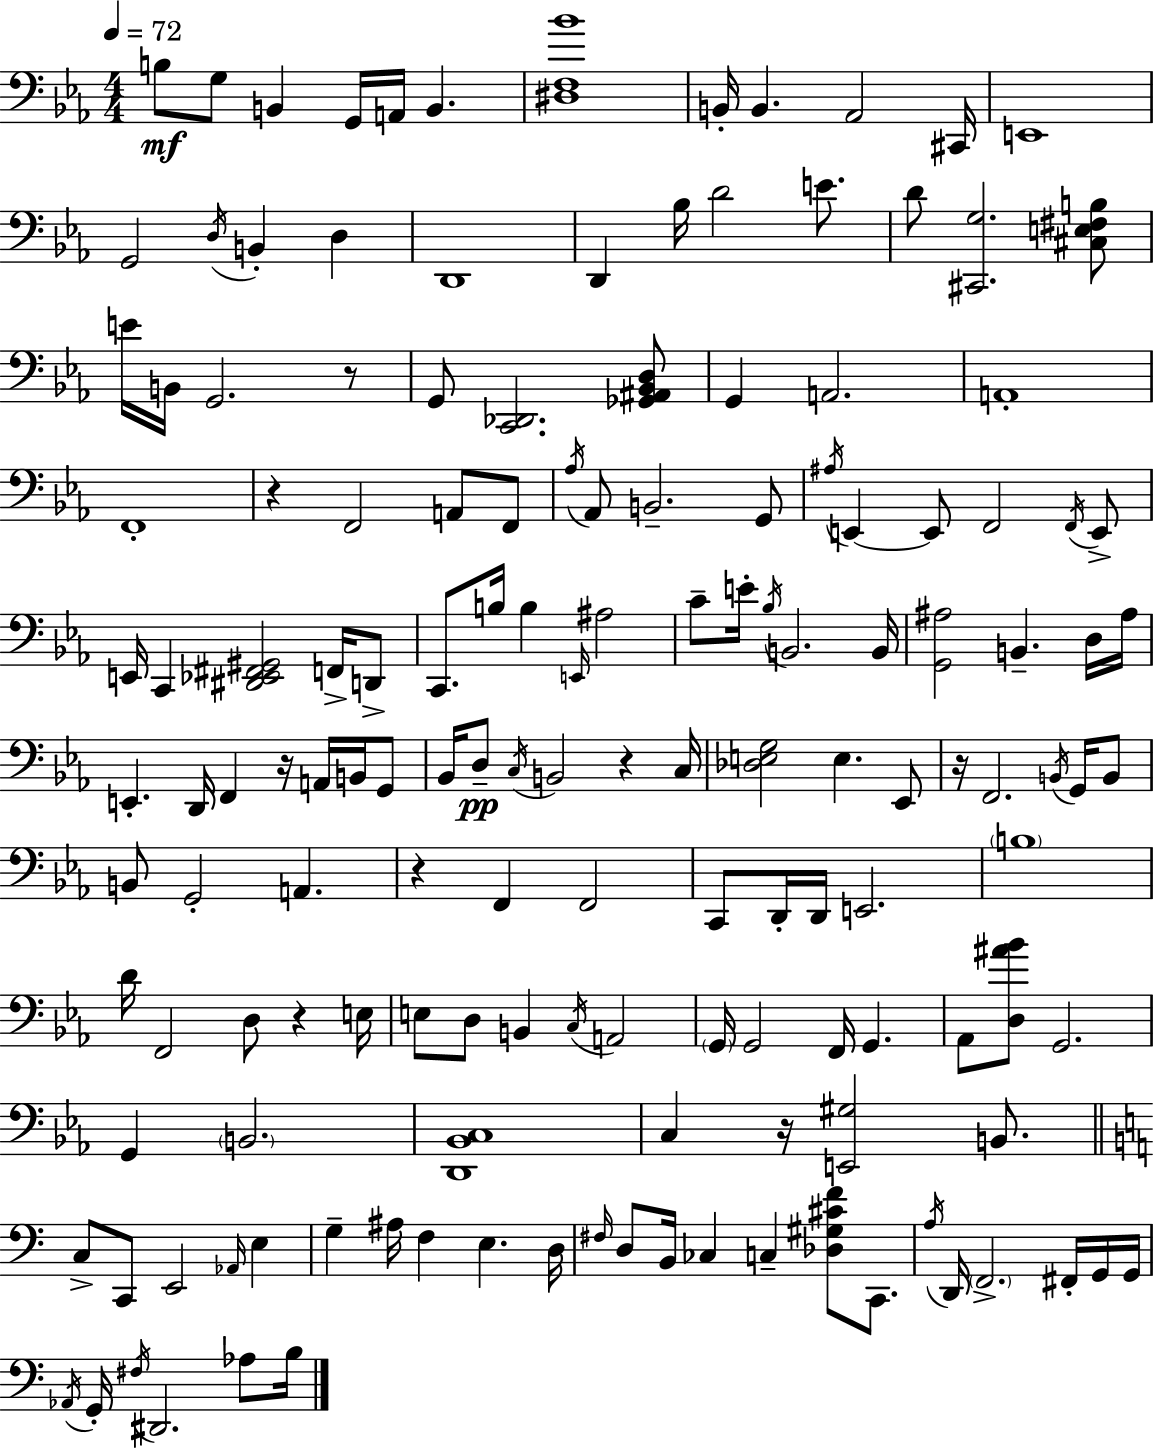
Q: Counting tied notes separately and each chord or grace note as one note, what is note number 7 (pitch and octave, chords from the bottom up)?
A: [D#3,F3,Bb4]